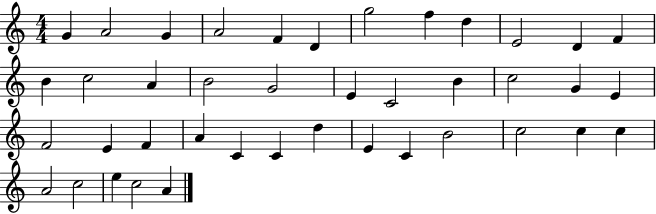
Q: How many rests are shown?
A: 0